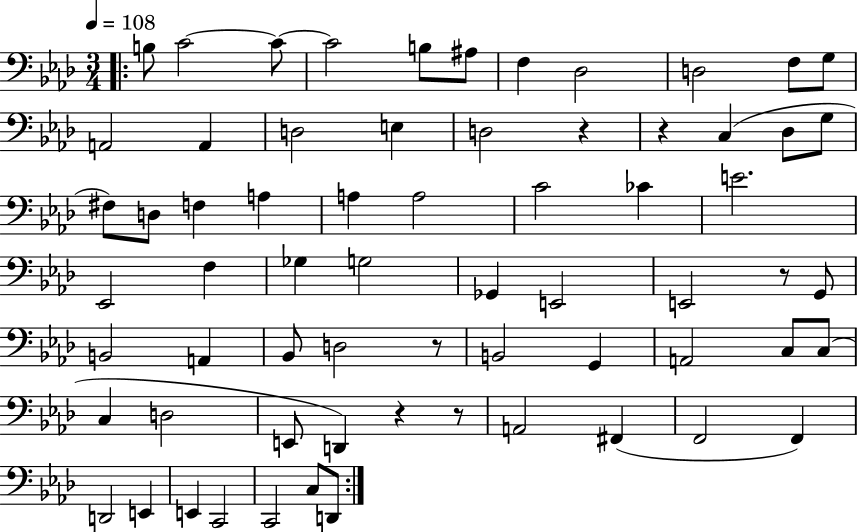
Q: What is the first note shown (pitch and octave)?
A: B3